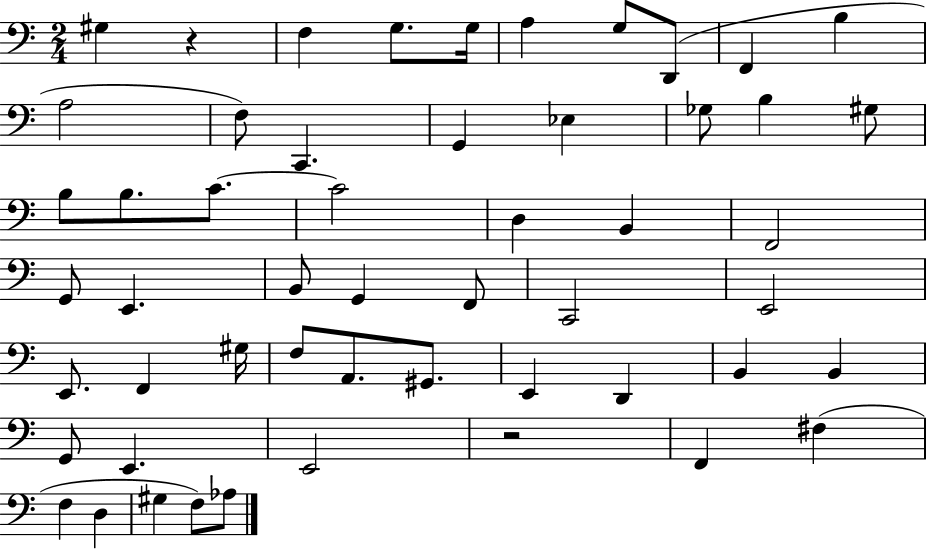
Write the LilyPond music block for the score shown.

{
  \clef bass
  \numericTimeSignature
  \time 2/4
  \key c \major
  gis4 r4 | f4 g8. g16 | a4 g8 d,8( | f,4 b4 | \break a2 | f8) c,4. | g,4 ees4 | ges8 b4 gis8 | \break b8 b8. c'8.~ | c'2 | d4 b,4 | f,2 | \break g,8 e,4. | b,8 g,4 f,8 | c,2 | e,2 | \break e,8. f,4 gis16 | f8 a,8. gis,8. | e,4 d,4 | b,4 b,4 | \break g,8 e,4. | e,2 | r2 | f,4 fis4( | \break f4 d4 | gis4 f8) aes8 | \bar "|."
}